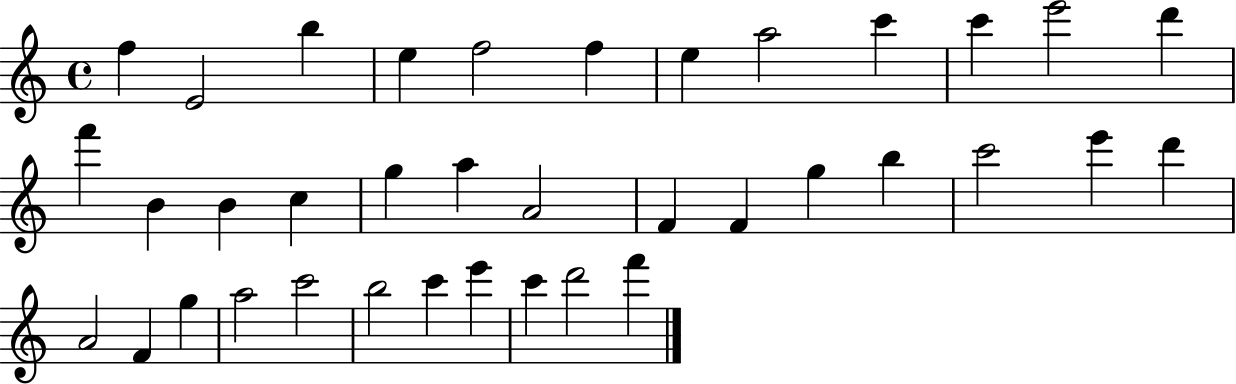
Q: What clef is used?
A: treble